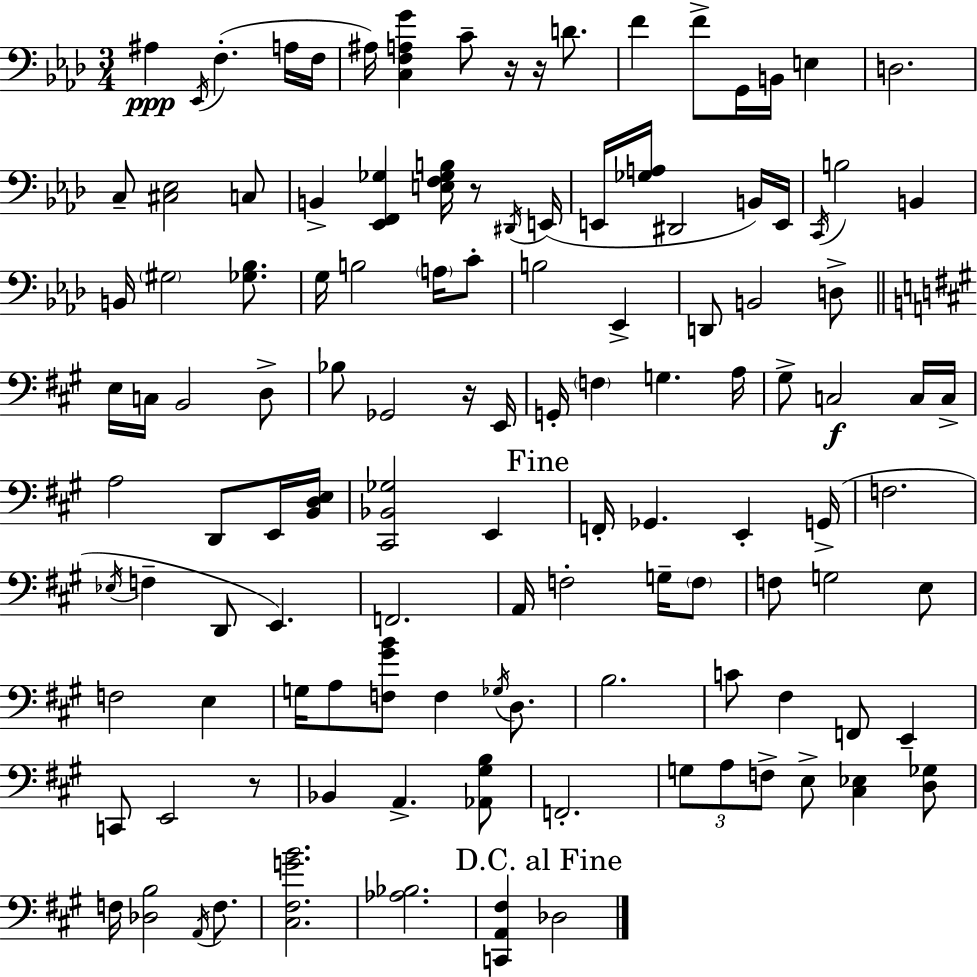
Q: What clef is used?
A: bass